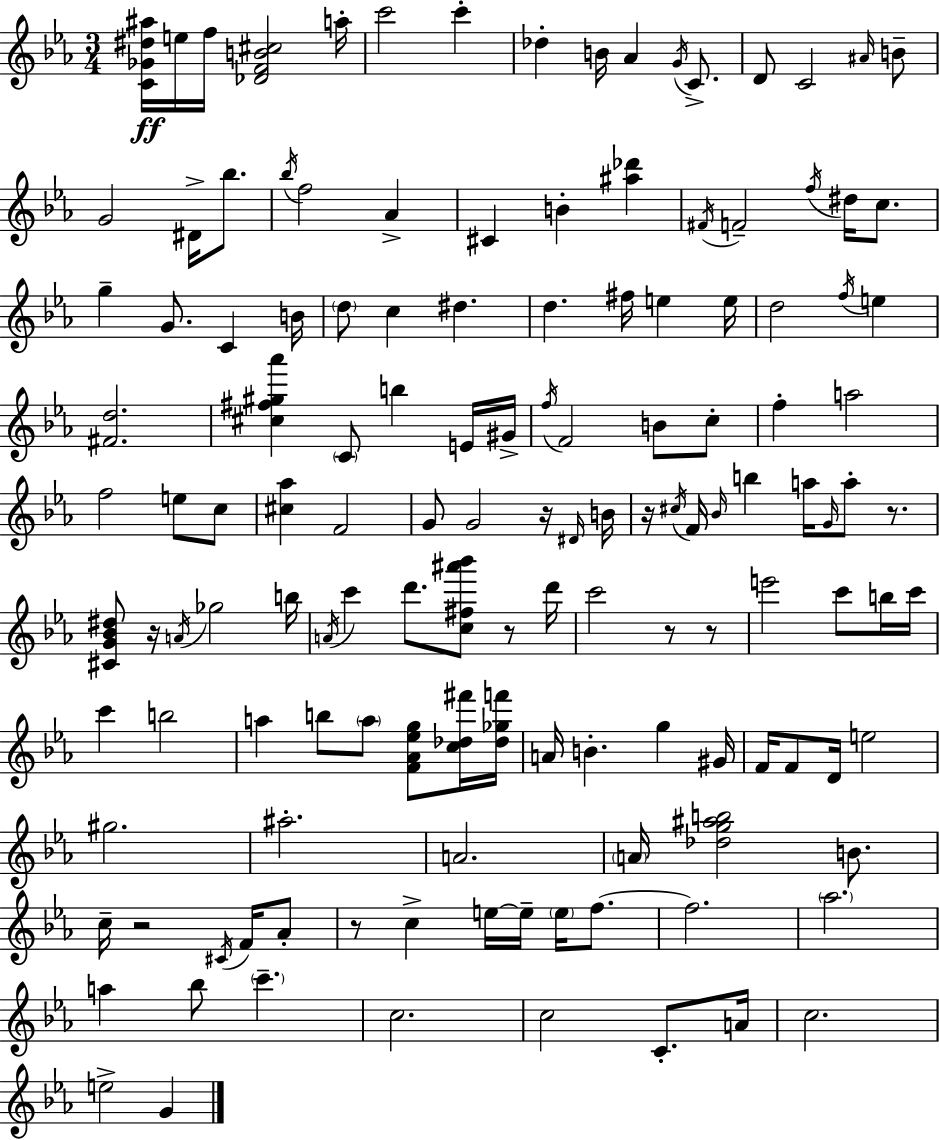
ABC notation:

X:1
T:
M:3/4
L:1/8
K:Eb
!ff![C_G^d^a]/2 =e/2 f/2 [_DF=B^c]4 .=a/2 | c'4 .c'2 | ._d2 =B/2 A2 {/G/2} !accent!C3/2 | D C4 {^A/2} !tenuto!=B |
G4 !accent!^D/2 b3/2 | {/b/2} f4 !accent!A2 | ^C2 .=B2 [^a_d']2 | {/^F/2} !tenuto!=F4 {/=f/2} ^d/2 c3/2 |
!tenuto!g2 G3/2 C2 =B/2 | d c2 ^d3 | d3 ^f/2 =e2 =e/2 | d4 {/f/2} =e2 |
[^Fd]6 | [^c^f^ga']2 =C =b2 =E/2 !accent!^G/2 | {/f/2} F4 =B .c | .f2 =a4 |
f4 =e c | [^ca]2 F4 | G G4 z/2 {^D/2} =B/2 | z/2 {/^c/2} F/2 {B/2} =b2 =a/2 {G/2} .=a z3/2 |
[^CGB^d] z/2 {/=A/2} _g4 =b/2 | {/=A/2} c'2 d'3/2 [c^f^a'b'] z d'/2 | c'4 z z | =e'4 c' =b/2 c'/2 |
c'2 =b4 | =a2 =b =a [F_Aeg] [c_d^f']/2 [_d_g=f']/2 | =A/2 .=B3 g2 ^G/2 | F/2 F D/2 =e4 |
^g6 | .^a6 | =A6 | =A/2 [_dg^a=b]4 =B3/2 |
!tenuto!c/2 z4 {/^C/2} F/2 .A | z !accent!c2 =e/2- !tenuto!=e/2 =e/2 f3/2- | f6 | a6 |
=a2 b !tenuto!c'3 | c6 | c4 .C3/2 =A/2 | c6 |
!accent!=e4 G2 |]